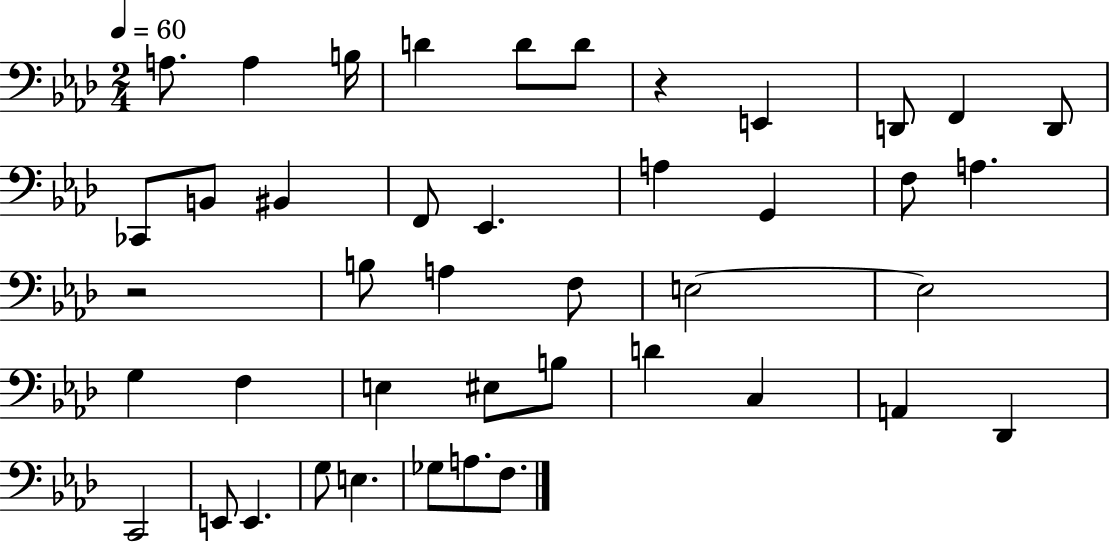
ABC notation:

X:1
T:
M:2/4
L:1/8
Q:1/4=60
K:Ab clef=bass
=A,3/2 =A,2 =B,/2 | =D2 =D =D | z2 =E,,2 | =D,, F,,2 =D,, |
_C,, =B,, ^B,,2 | F,, E,,3 | =A,2 G,,2 | F, =A,3 |
z4 | =B, =A,2 F, | =E,4- | =E,4 |
G,2 F,2 | =E,2 ^E, =B, | =D2 C,2 | =A,,2 D,,2 |
C,,4 | =E,, =E,,3 | G, =E,3 | _G, =A,3/2 F,3/2 |]